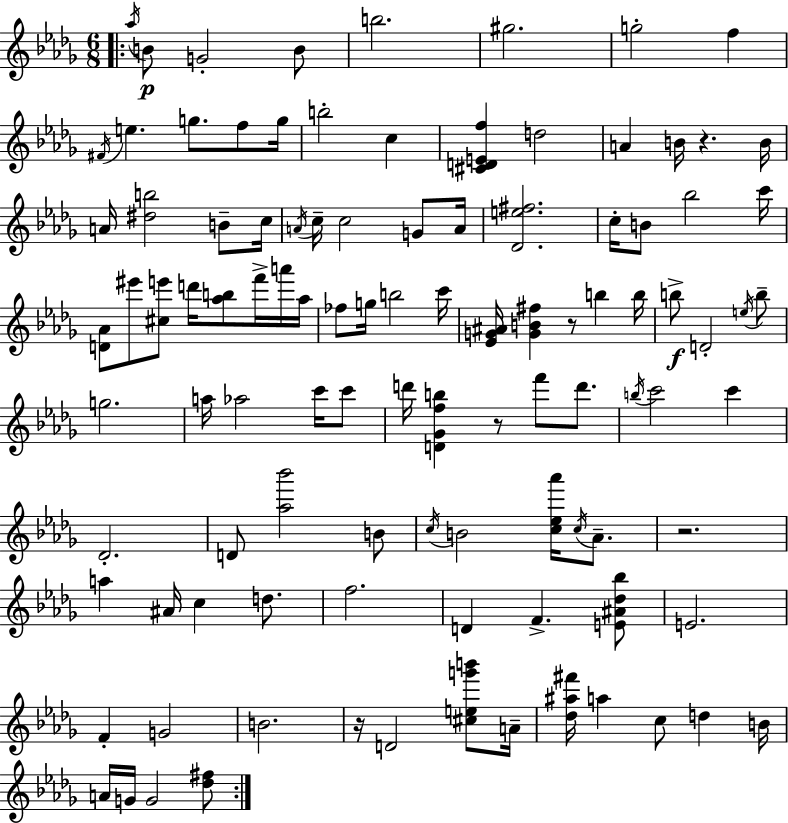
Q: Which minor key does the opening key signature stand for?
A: Bb minor